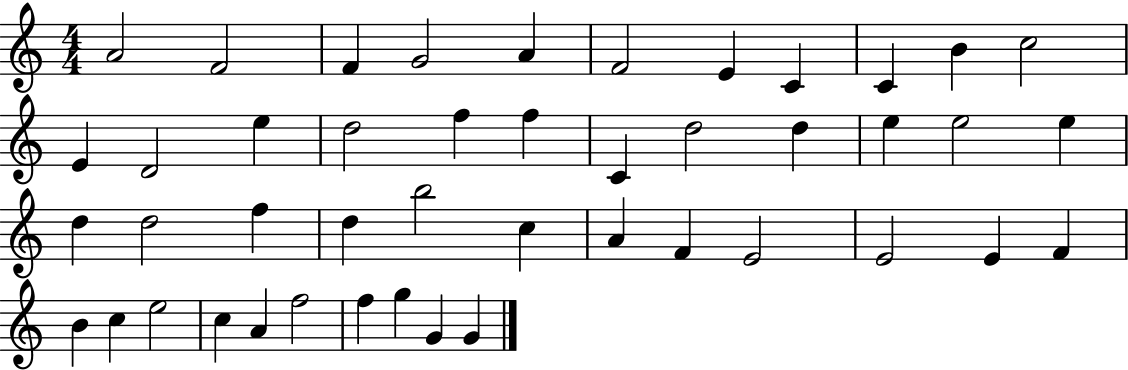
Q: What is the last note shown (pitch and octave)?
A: G4